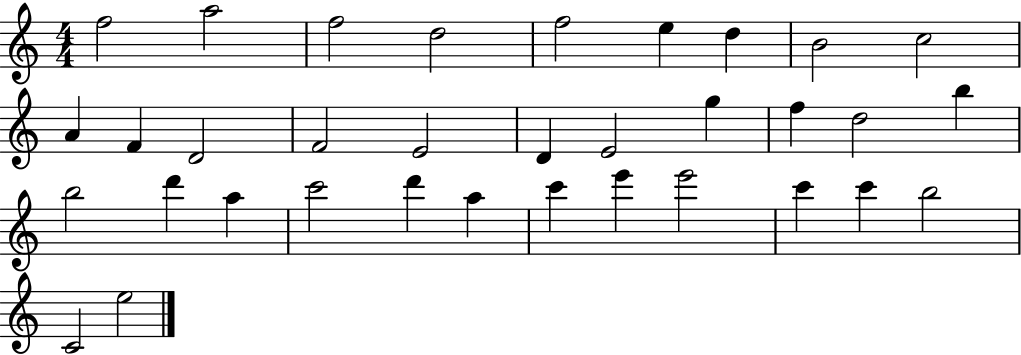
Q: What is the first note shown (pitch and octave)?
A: F5